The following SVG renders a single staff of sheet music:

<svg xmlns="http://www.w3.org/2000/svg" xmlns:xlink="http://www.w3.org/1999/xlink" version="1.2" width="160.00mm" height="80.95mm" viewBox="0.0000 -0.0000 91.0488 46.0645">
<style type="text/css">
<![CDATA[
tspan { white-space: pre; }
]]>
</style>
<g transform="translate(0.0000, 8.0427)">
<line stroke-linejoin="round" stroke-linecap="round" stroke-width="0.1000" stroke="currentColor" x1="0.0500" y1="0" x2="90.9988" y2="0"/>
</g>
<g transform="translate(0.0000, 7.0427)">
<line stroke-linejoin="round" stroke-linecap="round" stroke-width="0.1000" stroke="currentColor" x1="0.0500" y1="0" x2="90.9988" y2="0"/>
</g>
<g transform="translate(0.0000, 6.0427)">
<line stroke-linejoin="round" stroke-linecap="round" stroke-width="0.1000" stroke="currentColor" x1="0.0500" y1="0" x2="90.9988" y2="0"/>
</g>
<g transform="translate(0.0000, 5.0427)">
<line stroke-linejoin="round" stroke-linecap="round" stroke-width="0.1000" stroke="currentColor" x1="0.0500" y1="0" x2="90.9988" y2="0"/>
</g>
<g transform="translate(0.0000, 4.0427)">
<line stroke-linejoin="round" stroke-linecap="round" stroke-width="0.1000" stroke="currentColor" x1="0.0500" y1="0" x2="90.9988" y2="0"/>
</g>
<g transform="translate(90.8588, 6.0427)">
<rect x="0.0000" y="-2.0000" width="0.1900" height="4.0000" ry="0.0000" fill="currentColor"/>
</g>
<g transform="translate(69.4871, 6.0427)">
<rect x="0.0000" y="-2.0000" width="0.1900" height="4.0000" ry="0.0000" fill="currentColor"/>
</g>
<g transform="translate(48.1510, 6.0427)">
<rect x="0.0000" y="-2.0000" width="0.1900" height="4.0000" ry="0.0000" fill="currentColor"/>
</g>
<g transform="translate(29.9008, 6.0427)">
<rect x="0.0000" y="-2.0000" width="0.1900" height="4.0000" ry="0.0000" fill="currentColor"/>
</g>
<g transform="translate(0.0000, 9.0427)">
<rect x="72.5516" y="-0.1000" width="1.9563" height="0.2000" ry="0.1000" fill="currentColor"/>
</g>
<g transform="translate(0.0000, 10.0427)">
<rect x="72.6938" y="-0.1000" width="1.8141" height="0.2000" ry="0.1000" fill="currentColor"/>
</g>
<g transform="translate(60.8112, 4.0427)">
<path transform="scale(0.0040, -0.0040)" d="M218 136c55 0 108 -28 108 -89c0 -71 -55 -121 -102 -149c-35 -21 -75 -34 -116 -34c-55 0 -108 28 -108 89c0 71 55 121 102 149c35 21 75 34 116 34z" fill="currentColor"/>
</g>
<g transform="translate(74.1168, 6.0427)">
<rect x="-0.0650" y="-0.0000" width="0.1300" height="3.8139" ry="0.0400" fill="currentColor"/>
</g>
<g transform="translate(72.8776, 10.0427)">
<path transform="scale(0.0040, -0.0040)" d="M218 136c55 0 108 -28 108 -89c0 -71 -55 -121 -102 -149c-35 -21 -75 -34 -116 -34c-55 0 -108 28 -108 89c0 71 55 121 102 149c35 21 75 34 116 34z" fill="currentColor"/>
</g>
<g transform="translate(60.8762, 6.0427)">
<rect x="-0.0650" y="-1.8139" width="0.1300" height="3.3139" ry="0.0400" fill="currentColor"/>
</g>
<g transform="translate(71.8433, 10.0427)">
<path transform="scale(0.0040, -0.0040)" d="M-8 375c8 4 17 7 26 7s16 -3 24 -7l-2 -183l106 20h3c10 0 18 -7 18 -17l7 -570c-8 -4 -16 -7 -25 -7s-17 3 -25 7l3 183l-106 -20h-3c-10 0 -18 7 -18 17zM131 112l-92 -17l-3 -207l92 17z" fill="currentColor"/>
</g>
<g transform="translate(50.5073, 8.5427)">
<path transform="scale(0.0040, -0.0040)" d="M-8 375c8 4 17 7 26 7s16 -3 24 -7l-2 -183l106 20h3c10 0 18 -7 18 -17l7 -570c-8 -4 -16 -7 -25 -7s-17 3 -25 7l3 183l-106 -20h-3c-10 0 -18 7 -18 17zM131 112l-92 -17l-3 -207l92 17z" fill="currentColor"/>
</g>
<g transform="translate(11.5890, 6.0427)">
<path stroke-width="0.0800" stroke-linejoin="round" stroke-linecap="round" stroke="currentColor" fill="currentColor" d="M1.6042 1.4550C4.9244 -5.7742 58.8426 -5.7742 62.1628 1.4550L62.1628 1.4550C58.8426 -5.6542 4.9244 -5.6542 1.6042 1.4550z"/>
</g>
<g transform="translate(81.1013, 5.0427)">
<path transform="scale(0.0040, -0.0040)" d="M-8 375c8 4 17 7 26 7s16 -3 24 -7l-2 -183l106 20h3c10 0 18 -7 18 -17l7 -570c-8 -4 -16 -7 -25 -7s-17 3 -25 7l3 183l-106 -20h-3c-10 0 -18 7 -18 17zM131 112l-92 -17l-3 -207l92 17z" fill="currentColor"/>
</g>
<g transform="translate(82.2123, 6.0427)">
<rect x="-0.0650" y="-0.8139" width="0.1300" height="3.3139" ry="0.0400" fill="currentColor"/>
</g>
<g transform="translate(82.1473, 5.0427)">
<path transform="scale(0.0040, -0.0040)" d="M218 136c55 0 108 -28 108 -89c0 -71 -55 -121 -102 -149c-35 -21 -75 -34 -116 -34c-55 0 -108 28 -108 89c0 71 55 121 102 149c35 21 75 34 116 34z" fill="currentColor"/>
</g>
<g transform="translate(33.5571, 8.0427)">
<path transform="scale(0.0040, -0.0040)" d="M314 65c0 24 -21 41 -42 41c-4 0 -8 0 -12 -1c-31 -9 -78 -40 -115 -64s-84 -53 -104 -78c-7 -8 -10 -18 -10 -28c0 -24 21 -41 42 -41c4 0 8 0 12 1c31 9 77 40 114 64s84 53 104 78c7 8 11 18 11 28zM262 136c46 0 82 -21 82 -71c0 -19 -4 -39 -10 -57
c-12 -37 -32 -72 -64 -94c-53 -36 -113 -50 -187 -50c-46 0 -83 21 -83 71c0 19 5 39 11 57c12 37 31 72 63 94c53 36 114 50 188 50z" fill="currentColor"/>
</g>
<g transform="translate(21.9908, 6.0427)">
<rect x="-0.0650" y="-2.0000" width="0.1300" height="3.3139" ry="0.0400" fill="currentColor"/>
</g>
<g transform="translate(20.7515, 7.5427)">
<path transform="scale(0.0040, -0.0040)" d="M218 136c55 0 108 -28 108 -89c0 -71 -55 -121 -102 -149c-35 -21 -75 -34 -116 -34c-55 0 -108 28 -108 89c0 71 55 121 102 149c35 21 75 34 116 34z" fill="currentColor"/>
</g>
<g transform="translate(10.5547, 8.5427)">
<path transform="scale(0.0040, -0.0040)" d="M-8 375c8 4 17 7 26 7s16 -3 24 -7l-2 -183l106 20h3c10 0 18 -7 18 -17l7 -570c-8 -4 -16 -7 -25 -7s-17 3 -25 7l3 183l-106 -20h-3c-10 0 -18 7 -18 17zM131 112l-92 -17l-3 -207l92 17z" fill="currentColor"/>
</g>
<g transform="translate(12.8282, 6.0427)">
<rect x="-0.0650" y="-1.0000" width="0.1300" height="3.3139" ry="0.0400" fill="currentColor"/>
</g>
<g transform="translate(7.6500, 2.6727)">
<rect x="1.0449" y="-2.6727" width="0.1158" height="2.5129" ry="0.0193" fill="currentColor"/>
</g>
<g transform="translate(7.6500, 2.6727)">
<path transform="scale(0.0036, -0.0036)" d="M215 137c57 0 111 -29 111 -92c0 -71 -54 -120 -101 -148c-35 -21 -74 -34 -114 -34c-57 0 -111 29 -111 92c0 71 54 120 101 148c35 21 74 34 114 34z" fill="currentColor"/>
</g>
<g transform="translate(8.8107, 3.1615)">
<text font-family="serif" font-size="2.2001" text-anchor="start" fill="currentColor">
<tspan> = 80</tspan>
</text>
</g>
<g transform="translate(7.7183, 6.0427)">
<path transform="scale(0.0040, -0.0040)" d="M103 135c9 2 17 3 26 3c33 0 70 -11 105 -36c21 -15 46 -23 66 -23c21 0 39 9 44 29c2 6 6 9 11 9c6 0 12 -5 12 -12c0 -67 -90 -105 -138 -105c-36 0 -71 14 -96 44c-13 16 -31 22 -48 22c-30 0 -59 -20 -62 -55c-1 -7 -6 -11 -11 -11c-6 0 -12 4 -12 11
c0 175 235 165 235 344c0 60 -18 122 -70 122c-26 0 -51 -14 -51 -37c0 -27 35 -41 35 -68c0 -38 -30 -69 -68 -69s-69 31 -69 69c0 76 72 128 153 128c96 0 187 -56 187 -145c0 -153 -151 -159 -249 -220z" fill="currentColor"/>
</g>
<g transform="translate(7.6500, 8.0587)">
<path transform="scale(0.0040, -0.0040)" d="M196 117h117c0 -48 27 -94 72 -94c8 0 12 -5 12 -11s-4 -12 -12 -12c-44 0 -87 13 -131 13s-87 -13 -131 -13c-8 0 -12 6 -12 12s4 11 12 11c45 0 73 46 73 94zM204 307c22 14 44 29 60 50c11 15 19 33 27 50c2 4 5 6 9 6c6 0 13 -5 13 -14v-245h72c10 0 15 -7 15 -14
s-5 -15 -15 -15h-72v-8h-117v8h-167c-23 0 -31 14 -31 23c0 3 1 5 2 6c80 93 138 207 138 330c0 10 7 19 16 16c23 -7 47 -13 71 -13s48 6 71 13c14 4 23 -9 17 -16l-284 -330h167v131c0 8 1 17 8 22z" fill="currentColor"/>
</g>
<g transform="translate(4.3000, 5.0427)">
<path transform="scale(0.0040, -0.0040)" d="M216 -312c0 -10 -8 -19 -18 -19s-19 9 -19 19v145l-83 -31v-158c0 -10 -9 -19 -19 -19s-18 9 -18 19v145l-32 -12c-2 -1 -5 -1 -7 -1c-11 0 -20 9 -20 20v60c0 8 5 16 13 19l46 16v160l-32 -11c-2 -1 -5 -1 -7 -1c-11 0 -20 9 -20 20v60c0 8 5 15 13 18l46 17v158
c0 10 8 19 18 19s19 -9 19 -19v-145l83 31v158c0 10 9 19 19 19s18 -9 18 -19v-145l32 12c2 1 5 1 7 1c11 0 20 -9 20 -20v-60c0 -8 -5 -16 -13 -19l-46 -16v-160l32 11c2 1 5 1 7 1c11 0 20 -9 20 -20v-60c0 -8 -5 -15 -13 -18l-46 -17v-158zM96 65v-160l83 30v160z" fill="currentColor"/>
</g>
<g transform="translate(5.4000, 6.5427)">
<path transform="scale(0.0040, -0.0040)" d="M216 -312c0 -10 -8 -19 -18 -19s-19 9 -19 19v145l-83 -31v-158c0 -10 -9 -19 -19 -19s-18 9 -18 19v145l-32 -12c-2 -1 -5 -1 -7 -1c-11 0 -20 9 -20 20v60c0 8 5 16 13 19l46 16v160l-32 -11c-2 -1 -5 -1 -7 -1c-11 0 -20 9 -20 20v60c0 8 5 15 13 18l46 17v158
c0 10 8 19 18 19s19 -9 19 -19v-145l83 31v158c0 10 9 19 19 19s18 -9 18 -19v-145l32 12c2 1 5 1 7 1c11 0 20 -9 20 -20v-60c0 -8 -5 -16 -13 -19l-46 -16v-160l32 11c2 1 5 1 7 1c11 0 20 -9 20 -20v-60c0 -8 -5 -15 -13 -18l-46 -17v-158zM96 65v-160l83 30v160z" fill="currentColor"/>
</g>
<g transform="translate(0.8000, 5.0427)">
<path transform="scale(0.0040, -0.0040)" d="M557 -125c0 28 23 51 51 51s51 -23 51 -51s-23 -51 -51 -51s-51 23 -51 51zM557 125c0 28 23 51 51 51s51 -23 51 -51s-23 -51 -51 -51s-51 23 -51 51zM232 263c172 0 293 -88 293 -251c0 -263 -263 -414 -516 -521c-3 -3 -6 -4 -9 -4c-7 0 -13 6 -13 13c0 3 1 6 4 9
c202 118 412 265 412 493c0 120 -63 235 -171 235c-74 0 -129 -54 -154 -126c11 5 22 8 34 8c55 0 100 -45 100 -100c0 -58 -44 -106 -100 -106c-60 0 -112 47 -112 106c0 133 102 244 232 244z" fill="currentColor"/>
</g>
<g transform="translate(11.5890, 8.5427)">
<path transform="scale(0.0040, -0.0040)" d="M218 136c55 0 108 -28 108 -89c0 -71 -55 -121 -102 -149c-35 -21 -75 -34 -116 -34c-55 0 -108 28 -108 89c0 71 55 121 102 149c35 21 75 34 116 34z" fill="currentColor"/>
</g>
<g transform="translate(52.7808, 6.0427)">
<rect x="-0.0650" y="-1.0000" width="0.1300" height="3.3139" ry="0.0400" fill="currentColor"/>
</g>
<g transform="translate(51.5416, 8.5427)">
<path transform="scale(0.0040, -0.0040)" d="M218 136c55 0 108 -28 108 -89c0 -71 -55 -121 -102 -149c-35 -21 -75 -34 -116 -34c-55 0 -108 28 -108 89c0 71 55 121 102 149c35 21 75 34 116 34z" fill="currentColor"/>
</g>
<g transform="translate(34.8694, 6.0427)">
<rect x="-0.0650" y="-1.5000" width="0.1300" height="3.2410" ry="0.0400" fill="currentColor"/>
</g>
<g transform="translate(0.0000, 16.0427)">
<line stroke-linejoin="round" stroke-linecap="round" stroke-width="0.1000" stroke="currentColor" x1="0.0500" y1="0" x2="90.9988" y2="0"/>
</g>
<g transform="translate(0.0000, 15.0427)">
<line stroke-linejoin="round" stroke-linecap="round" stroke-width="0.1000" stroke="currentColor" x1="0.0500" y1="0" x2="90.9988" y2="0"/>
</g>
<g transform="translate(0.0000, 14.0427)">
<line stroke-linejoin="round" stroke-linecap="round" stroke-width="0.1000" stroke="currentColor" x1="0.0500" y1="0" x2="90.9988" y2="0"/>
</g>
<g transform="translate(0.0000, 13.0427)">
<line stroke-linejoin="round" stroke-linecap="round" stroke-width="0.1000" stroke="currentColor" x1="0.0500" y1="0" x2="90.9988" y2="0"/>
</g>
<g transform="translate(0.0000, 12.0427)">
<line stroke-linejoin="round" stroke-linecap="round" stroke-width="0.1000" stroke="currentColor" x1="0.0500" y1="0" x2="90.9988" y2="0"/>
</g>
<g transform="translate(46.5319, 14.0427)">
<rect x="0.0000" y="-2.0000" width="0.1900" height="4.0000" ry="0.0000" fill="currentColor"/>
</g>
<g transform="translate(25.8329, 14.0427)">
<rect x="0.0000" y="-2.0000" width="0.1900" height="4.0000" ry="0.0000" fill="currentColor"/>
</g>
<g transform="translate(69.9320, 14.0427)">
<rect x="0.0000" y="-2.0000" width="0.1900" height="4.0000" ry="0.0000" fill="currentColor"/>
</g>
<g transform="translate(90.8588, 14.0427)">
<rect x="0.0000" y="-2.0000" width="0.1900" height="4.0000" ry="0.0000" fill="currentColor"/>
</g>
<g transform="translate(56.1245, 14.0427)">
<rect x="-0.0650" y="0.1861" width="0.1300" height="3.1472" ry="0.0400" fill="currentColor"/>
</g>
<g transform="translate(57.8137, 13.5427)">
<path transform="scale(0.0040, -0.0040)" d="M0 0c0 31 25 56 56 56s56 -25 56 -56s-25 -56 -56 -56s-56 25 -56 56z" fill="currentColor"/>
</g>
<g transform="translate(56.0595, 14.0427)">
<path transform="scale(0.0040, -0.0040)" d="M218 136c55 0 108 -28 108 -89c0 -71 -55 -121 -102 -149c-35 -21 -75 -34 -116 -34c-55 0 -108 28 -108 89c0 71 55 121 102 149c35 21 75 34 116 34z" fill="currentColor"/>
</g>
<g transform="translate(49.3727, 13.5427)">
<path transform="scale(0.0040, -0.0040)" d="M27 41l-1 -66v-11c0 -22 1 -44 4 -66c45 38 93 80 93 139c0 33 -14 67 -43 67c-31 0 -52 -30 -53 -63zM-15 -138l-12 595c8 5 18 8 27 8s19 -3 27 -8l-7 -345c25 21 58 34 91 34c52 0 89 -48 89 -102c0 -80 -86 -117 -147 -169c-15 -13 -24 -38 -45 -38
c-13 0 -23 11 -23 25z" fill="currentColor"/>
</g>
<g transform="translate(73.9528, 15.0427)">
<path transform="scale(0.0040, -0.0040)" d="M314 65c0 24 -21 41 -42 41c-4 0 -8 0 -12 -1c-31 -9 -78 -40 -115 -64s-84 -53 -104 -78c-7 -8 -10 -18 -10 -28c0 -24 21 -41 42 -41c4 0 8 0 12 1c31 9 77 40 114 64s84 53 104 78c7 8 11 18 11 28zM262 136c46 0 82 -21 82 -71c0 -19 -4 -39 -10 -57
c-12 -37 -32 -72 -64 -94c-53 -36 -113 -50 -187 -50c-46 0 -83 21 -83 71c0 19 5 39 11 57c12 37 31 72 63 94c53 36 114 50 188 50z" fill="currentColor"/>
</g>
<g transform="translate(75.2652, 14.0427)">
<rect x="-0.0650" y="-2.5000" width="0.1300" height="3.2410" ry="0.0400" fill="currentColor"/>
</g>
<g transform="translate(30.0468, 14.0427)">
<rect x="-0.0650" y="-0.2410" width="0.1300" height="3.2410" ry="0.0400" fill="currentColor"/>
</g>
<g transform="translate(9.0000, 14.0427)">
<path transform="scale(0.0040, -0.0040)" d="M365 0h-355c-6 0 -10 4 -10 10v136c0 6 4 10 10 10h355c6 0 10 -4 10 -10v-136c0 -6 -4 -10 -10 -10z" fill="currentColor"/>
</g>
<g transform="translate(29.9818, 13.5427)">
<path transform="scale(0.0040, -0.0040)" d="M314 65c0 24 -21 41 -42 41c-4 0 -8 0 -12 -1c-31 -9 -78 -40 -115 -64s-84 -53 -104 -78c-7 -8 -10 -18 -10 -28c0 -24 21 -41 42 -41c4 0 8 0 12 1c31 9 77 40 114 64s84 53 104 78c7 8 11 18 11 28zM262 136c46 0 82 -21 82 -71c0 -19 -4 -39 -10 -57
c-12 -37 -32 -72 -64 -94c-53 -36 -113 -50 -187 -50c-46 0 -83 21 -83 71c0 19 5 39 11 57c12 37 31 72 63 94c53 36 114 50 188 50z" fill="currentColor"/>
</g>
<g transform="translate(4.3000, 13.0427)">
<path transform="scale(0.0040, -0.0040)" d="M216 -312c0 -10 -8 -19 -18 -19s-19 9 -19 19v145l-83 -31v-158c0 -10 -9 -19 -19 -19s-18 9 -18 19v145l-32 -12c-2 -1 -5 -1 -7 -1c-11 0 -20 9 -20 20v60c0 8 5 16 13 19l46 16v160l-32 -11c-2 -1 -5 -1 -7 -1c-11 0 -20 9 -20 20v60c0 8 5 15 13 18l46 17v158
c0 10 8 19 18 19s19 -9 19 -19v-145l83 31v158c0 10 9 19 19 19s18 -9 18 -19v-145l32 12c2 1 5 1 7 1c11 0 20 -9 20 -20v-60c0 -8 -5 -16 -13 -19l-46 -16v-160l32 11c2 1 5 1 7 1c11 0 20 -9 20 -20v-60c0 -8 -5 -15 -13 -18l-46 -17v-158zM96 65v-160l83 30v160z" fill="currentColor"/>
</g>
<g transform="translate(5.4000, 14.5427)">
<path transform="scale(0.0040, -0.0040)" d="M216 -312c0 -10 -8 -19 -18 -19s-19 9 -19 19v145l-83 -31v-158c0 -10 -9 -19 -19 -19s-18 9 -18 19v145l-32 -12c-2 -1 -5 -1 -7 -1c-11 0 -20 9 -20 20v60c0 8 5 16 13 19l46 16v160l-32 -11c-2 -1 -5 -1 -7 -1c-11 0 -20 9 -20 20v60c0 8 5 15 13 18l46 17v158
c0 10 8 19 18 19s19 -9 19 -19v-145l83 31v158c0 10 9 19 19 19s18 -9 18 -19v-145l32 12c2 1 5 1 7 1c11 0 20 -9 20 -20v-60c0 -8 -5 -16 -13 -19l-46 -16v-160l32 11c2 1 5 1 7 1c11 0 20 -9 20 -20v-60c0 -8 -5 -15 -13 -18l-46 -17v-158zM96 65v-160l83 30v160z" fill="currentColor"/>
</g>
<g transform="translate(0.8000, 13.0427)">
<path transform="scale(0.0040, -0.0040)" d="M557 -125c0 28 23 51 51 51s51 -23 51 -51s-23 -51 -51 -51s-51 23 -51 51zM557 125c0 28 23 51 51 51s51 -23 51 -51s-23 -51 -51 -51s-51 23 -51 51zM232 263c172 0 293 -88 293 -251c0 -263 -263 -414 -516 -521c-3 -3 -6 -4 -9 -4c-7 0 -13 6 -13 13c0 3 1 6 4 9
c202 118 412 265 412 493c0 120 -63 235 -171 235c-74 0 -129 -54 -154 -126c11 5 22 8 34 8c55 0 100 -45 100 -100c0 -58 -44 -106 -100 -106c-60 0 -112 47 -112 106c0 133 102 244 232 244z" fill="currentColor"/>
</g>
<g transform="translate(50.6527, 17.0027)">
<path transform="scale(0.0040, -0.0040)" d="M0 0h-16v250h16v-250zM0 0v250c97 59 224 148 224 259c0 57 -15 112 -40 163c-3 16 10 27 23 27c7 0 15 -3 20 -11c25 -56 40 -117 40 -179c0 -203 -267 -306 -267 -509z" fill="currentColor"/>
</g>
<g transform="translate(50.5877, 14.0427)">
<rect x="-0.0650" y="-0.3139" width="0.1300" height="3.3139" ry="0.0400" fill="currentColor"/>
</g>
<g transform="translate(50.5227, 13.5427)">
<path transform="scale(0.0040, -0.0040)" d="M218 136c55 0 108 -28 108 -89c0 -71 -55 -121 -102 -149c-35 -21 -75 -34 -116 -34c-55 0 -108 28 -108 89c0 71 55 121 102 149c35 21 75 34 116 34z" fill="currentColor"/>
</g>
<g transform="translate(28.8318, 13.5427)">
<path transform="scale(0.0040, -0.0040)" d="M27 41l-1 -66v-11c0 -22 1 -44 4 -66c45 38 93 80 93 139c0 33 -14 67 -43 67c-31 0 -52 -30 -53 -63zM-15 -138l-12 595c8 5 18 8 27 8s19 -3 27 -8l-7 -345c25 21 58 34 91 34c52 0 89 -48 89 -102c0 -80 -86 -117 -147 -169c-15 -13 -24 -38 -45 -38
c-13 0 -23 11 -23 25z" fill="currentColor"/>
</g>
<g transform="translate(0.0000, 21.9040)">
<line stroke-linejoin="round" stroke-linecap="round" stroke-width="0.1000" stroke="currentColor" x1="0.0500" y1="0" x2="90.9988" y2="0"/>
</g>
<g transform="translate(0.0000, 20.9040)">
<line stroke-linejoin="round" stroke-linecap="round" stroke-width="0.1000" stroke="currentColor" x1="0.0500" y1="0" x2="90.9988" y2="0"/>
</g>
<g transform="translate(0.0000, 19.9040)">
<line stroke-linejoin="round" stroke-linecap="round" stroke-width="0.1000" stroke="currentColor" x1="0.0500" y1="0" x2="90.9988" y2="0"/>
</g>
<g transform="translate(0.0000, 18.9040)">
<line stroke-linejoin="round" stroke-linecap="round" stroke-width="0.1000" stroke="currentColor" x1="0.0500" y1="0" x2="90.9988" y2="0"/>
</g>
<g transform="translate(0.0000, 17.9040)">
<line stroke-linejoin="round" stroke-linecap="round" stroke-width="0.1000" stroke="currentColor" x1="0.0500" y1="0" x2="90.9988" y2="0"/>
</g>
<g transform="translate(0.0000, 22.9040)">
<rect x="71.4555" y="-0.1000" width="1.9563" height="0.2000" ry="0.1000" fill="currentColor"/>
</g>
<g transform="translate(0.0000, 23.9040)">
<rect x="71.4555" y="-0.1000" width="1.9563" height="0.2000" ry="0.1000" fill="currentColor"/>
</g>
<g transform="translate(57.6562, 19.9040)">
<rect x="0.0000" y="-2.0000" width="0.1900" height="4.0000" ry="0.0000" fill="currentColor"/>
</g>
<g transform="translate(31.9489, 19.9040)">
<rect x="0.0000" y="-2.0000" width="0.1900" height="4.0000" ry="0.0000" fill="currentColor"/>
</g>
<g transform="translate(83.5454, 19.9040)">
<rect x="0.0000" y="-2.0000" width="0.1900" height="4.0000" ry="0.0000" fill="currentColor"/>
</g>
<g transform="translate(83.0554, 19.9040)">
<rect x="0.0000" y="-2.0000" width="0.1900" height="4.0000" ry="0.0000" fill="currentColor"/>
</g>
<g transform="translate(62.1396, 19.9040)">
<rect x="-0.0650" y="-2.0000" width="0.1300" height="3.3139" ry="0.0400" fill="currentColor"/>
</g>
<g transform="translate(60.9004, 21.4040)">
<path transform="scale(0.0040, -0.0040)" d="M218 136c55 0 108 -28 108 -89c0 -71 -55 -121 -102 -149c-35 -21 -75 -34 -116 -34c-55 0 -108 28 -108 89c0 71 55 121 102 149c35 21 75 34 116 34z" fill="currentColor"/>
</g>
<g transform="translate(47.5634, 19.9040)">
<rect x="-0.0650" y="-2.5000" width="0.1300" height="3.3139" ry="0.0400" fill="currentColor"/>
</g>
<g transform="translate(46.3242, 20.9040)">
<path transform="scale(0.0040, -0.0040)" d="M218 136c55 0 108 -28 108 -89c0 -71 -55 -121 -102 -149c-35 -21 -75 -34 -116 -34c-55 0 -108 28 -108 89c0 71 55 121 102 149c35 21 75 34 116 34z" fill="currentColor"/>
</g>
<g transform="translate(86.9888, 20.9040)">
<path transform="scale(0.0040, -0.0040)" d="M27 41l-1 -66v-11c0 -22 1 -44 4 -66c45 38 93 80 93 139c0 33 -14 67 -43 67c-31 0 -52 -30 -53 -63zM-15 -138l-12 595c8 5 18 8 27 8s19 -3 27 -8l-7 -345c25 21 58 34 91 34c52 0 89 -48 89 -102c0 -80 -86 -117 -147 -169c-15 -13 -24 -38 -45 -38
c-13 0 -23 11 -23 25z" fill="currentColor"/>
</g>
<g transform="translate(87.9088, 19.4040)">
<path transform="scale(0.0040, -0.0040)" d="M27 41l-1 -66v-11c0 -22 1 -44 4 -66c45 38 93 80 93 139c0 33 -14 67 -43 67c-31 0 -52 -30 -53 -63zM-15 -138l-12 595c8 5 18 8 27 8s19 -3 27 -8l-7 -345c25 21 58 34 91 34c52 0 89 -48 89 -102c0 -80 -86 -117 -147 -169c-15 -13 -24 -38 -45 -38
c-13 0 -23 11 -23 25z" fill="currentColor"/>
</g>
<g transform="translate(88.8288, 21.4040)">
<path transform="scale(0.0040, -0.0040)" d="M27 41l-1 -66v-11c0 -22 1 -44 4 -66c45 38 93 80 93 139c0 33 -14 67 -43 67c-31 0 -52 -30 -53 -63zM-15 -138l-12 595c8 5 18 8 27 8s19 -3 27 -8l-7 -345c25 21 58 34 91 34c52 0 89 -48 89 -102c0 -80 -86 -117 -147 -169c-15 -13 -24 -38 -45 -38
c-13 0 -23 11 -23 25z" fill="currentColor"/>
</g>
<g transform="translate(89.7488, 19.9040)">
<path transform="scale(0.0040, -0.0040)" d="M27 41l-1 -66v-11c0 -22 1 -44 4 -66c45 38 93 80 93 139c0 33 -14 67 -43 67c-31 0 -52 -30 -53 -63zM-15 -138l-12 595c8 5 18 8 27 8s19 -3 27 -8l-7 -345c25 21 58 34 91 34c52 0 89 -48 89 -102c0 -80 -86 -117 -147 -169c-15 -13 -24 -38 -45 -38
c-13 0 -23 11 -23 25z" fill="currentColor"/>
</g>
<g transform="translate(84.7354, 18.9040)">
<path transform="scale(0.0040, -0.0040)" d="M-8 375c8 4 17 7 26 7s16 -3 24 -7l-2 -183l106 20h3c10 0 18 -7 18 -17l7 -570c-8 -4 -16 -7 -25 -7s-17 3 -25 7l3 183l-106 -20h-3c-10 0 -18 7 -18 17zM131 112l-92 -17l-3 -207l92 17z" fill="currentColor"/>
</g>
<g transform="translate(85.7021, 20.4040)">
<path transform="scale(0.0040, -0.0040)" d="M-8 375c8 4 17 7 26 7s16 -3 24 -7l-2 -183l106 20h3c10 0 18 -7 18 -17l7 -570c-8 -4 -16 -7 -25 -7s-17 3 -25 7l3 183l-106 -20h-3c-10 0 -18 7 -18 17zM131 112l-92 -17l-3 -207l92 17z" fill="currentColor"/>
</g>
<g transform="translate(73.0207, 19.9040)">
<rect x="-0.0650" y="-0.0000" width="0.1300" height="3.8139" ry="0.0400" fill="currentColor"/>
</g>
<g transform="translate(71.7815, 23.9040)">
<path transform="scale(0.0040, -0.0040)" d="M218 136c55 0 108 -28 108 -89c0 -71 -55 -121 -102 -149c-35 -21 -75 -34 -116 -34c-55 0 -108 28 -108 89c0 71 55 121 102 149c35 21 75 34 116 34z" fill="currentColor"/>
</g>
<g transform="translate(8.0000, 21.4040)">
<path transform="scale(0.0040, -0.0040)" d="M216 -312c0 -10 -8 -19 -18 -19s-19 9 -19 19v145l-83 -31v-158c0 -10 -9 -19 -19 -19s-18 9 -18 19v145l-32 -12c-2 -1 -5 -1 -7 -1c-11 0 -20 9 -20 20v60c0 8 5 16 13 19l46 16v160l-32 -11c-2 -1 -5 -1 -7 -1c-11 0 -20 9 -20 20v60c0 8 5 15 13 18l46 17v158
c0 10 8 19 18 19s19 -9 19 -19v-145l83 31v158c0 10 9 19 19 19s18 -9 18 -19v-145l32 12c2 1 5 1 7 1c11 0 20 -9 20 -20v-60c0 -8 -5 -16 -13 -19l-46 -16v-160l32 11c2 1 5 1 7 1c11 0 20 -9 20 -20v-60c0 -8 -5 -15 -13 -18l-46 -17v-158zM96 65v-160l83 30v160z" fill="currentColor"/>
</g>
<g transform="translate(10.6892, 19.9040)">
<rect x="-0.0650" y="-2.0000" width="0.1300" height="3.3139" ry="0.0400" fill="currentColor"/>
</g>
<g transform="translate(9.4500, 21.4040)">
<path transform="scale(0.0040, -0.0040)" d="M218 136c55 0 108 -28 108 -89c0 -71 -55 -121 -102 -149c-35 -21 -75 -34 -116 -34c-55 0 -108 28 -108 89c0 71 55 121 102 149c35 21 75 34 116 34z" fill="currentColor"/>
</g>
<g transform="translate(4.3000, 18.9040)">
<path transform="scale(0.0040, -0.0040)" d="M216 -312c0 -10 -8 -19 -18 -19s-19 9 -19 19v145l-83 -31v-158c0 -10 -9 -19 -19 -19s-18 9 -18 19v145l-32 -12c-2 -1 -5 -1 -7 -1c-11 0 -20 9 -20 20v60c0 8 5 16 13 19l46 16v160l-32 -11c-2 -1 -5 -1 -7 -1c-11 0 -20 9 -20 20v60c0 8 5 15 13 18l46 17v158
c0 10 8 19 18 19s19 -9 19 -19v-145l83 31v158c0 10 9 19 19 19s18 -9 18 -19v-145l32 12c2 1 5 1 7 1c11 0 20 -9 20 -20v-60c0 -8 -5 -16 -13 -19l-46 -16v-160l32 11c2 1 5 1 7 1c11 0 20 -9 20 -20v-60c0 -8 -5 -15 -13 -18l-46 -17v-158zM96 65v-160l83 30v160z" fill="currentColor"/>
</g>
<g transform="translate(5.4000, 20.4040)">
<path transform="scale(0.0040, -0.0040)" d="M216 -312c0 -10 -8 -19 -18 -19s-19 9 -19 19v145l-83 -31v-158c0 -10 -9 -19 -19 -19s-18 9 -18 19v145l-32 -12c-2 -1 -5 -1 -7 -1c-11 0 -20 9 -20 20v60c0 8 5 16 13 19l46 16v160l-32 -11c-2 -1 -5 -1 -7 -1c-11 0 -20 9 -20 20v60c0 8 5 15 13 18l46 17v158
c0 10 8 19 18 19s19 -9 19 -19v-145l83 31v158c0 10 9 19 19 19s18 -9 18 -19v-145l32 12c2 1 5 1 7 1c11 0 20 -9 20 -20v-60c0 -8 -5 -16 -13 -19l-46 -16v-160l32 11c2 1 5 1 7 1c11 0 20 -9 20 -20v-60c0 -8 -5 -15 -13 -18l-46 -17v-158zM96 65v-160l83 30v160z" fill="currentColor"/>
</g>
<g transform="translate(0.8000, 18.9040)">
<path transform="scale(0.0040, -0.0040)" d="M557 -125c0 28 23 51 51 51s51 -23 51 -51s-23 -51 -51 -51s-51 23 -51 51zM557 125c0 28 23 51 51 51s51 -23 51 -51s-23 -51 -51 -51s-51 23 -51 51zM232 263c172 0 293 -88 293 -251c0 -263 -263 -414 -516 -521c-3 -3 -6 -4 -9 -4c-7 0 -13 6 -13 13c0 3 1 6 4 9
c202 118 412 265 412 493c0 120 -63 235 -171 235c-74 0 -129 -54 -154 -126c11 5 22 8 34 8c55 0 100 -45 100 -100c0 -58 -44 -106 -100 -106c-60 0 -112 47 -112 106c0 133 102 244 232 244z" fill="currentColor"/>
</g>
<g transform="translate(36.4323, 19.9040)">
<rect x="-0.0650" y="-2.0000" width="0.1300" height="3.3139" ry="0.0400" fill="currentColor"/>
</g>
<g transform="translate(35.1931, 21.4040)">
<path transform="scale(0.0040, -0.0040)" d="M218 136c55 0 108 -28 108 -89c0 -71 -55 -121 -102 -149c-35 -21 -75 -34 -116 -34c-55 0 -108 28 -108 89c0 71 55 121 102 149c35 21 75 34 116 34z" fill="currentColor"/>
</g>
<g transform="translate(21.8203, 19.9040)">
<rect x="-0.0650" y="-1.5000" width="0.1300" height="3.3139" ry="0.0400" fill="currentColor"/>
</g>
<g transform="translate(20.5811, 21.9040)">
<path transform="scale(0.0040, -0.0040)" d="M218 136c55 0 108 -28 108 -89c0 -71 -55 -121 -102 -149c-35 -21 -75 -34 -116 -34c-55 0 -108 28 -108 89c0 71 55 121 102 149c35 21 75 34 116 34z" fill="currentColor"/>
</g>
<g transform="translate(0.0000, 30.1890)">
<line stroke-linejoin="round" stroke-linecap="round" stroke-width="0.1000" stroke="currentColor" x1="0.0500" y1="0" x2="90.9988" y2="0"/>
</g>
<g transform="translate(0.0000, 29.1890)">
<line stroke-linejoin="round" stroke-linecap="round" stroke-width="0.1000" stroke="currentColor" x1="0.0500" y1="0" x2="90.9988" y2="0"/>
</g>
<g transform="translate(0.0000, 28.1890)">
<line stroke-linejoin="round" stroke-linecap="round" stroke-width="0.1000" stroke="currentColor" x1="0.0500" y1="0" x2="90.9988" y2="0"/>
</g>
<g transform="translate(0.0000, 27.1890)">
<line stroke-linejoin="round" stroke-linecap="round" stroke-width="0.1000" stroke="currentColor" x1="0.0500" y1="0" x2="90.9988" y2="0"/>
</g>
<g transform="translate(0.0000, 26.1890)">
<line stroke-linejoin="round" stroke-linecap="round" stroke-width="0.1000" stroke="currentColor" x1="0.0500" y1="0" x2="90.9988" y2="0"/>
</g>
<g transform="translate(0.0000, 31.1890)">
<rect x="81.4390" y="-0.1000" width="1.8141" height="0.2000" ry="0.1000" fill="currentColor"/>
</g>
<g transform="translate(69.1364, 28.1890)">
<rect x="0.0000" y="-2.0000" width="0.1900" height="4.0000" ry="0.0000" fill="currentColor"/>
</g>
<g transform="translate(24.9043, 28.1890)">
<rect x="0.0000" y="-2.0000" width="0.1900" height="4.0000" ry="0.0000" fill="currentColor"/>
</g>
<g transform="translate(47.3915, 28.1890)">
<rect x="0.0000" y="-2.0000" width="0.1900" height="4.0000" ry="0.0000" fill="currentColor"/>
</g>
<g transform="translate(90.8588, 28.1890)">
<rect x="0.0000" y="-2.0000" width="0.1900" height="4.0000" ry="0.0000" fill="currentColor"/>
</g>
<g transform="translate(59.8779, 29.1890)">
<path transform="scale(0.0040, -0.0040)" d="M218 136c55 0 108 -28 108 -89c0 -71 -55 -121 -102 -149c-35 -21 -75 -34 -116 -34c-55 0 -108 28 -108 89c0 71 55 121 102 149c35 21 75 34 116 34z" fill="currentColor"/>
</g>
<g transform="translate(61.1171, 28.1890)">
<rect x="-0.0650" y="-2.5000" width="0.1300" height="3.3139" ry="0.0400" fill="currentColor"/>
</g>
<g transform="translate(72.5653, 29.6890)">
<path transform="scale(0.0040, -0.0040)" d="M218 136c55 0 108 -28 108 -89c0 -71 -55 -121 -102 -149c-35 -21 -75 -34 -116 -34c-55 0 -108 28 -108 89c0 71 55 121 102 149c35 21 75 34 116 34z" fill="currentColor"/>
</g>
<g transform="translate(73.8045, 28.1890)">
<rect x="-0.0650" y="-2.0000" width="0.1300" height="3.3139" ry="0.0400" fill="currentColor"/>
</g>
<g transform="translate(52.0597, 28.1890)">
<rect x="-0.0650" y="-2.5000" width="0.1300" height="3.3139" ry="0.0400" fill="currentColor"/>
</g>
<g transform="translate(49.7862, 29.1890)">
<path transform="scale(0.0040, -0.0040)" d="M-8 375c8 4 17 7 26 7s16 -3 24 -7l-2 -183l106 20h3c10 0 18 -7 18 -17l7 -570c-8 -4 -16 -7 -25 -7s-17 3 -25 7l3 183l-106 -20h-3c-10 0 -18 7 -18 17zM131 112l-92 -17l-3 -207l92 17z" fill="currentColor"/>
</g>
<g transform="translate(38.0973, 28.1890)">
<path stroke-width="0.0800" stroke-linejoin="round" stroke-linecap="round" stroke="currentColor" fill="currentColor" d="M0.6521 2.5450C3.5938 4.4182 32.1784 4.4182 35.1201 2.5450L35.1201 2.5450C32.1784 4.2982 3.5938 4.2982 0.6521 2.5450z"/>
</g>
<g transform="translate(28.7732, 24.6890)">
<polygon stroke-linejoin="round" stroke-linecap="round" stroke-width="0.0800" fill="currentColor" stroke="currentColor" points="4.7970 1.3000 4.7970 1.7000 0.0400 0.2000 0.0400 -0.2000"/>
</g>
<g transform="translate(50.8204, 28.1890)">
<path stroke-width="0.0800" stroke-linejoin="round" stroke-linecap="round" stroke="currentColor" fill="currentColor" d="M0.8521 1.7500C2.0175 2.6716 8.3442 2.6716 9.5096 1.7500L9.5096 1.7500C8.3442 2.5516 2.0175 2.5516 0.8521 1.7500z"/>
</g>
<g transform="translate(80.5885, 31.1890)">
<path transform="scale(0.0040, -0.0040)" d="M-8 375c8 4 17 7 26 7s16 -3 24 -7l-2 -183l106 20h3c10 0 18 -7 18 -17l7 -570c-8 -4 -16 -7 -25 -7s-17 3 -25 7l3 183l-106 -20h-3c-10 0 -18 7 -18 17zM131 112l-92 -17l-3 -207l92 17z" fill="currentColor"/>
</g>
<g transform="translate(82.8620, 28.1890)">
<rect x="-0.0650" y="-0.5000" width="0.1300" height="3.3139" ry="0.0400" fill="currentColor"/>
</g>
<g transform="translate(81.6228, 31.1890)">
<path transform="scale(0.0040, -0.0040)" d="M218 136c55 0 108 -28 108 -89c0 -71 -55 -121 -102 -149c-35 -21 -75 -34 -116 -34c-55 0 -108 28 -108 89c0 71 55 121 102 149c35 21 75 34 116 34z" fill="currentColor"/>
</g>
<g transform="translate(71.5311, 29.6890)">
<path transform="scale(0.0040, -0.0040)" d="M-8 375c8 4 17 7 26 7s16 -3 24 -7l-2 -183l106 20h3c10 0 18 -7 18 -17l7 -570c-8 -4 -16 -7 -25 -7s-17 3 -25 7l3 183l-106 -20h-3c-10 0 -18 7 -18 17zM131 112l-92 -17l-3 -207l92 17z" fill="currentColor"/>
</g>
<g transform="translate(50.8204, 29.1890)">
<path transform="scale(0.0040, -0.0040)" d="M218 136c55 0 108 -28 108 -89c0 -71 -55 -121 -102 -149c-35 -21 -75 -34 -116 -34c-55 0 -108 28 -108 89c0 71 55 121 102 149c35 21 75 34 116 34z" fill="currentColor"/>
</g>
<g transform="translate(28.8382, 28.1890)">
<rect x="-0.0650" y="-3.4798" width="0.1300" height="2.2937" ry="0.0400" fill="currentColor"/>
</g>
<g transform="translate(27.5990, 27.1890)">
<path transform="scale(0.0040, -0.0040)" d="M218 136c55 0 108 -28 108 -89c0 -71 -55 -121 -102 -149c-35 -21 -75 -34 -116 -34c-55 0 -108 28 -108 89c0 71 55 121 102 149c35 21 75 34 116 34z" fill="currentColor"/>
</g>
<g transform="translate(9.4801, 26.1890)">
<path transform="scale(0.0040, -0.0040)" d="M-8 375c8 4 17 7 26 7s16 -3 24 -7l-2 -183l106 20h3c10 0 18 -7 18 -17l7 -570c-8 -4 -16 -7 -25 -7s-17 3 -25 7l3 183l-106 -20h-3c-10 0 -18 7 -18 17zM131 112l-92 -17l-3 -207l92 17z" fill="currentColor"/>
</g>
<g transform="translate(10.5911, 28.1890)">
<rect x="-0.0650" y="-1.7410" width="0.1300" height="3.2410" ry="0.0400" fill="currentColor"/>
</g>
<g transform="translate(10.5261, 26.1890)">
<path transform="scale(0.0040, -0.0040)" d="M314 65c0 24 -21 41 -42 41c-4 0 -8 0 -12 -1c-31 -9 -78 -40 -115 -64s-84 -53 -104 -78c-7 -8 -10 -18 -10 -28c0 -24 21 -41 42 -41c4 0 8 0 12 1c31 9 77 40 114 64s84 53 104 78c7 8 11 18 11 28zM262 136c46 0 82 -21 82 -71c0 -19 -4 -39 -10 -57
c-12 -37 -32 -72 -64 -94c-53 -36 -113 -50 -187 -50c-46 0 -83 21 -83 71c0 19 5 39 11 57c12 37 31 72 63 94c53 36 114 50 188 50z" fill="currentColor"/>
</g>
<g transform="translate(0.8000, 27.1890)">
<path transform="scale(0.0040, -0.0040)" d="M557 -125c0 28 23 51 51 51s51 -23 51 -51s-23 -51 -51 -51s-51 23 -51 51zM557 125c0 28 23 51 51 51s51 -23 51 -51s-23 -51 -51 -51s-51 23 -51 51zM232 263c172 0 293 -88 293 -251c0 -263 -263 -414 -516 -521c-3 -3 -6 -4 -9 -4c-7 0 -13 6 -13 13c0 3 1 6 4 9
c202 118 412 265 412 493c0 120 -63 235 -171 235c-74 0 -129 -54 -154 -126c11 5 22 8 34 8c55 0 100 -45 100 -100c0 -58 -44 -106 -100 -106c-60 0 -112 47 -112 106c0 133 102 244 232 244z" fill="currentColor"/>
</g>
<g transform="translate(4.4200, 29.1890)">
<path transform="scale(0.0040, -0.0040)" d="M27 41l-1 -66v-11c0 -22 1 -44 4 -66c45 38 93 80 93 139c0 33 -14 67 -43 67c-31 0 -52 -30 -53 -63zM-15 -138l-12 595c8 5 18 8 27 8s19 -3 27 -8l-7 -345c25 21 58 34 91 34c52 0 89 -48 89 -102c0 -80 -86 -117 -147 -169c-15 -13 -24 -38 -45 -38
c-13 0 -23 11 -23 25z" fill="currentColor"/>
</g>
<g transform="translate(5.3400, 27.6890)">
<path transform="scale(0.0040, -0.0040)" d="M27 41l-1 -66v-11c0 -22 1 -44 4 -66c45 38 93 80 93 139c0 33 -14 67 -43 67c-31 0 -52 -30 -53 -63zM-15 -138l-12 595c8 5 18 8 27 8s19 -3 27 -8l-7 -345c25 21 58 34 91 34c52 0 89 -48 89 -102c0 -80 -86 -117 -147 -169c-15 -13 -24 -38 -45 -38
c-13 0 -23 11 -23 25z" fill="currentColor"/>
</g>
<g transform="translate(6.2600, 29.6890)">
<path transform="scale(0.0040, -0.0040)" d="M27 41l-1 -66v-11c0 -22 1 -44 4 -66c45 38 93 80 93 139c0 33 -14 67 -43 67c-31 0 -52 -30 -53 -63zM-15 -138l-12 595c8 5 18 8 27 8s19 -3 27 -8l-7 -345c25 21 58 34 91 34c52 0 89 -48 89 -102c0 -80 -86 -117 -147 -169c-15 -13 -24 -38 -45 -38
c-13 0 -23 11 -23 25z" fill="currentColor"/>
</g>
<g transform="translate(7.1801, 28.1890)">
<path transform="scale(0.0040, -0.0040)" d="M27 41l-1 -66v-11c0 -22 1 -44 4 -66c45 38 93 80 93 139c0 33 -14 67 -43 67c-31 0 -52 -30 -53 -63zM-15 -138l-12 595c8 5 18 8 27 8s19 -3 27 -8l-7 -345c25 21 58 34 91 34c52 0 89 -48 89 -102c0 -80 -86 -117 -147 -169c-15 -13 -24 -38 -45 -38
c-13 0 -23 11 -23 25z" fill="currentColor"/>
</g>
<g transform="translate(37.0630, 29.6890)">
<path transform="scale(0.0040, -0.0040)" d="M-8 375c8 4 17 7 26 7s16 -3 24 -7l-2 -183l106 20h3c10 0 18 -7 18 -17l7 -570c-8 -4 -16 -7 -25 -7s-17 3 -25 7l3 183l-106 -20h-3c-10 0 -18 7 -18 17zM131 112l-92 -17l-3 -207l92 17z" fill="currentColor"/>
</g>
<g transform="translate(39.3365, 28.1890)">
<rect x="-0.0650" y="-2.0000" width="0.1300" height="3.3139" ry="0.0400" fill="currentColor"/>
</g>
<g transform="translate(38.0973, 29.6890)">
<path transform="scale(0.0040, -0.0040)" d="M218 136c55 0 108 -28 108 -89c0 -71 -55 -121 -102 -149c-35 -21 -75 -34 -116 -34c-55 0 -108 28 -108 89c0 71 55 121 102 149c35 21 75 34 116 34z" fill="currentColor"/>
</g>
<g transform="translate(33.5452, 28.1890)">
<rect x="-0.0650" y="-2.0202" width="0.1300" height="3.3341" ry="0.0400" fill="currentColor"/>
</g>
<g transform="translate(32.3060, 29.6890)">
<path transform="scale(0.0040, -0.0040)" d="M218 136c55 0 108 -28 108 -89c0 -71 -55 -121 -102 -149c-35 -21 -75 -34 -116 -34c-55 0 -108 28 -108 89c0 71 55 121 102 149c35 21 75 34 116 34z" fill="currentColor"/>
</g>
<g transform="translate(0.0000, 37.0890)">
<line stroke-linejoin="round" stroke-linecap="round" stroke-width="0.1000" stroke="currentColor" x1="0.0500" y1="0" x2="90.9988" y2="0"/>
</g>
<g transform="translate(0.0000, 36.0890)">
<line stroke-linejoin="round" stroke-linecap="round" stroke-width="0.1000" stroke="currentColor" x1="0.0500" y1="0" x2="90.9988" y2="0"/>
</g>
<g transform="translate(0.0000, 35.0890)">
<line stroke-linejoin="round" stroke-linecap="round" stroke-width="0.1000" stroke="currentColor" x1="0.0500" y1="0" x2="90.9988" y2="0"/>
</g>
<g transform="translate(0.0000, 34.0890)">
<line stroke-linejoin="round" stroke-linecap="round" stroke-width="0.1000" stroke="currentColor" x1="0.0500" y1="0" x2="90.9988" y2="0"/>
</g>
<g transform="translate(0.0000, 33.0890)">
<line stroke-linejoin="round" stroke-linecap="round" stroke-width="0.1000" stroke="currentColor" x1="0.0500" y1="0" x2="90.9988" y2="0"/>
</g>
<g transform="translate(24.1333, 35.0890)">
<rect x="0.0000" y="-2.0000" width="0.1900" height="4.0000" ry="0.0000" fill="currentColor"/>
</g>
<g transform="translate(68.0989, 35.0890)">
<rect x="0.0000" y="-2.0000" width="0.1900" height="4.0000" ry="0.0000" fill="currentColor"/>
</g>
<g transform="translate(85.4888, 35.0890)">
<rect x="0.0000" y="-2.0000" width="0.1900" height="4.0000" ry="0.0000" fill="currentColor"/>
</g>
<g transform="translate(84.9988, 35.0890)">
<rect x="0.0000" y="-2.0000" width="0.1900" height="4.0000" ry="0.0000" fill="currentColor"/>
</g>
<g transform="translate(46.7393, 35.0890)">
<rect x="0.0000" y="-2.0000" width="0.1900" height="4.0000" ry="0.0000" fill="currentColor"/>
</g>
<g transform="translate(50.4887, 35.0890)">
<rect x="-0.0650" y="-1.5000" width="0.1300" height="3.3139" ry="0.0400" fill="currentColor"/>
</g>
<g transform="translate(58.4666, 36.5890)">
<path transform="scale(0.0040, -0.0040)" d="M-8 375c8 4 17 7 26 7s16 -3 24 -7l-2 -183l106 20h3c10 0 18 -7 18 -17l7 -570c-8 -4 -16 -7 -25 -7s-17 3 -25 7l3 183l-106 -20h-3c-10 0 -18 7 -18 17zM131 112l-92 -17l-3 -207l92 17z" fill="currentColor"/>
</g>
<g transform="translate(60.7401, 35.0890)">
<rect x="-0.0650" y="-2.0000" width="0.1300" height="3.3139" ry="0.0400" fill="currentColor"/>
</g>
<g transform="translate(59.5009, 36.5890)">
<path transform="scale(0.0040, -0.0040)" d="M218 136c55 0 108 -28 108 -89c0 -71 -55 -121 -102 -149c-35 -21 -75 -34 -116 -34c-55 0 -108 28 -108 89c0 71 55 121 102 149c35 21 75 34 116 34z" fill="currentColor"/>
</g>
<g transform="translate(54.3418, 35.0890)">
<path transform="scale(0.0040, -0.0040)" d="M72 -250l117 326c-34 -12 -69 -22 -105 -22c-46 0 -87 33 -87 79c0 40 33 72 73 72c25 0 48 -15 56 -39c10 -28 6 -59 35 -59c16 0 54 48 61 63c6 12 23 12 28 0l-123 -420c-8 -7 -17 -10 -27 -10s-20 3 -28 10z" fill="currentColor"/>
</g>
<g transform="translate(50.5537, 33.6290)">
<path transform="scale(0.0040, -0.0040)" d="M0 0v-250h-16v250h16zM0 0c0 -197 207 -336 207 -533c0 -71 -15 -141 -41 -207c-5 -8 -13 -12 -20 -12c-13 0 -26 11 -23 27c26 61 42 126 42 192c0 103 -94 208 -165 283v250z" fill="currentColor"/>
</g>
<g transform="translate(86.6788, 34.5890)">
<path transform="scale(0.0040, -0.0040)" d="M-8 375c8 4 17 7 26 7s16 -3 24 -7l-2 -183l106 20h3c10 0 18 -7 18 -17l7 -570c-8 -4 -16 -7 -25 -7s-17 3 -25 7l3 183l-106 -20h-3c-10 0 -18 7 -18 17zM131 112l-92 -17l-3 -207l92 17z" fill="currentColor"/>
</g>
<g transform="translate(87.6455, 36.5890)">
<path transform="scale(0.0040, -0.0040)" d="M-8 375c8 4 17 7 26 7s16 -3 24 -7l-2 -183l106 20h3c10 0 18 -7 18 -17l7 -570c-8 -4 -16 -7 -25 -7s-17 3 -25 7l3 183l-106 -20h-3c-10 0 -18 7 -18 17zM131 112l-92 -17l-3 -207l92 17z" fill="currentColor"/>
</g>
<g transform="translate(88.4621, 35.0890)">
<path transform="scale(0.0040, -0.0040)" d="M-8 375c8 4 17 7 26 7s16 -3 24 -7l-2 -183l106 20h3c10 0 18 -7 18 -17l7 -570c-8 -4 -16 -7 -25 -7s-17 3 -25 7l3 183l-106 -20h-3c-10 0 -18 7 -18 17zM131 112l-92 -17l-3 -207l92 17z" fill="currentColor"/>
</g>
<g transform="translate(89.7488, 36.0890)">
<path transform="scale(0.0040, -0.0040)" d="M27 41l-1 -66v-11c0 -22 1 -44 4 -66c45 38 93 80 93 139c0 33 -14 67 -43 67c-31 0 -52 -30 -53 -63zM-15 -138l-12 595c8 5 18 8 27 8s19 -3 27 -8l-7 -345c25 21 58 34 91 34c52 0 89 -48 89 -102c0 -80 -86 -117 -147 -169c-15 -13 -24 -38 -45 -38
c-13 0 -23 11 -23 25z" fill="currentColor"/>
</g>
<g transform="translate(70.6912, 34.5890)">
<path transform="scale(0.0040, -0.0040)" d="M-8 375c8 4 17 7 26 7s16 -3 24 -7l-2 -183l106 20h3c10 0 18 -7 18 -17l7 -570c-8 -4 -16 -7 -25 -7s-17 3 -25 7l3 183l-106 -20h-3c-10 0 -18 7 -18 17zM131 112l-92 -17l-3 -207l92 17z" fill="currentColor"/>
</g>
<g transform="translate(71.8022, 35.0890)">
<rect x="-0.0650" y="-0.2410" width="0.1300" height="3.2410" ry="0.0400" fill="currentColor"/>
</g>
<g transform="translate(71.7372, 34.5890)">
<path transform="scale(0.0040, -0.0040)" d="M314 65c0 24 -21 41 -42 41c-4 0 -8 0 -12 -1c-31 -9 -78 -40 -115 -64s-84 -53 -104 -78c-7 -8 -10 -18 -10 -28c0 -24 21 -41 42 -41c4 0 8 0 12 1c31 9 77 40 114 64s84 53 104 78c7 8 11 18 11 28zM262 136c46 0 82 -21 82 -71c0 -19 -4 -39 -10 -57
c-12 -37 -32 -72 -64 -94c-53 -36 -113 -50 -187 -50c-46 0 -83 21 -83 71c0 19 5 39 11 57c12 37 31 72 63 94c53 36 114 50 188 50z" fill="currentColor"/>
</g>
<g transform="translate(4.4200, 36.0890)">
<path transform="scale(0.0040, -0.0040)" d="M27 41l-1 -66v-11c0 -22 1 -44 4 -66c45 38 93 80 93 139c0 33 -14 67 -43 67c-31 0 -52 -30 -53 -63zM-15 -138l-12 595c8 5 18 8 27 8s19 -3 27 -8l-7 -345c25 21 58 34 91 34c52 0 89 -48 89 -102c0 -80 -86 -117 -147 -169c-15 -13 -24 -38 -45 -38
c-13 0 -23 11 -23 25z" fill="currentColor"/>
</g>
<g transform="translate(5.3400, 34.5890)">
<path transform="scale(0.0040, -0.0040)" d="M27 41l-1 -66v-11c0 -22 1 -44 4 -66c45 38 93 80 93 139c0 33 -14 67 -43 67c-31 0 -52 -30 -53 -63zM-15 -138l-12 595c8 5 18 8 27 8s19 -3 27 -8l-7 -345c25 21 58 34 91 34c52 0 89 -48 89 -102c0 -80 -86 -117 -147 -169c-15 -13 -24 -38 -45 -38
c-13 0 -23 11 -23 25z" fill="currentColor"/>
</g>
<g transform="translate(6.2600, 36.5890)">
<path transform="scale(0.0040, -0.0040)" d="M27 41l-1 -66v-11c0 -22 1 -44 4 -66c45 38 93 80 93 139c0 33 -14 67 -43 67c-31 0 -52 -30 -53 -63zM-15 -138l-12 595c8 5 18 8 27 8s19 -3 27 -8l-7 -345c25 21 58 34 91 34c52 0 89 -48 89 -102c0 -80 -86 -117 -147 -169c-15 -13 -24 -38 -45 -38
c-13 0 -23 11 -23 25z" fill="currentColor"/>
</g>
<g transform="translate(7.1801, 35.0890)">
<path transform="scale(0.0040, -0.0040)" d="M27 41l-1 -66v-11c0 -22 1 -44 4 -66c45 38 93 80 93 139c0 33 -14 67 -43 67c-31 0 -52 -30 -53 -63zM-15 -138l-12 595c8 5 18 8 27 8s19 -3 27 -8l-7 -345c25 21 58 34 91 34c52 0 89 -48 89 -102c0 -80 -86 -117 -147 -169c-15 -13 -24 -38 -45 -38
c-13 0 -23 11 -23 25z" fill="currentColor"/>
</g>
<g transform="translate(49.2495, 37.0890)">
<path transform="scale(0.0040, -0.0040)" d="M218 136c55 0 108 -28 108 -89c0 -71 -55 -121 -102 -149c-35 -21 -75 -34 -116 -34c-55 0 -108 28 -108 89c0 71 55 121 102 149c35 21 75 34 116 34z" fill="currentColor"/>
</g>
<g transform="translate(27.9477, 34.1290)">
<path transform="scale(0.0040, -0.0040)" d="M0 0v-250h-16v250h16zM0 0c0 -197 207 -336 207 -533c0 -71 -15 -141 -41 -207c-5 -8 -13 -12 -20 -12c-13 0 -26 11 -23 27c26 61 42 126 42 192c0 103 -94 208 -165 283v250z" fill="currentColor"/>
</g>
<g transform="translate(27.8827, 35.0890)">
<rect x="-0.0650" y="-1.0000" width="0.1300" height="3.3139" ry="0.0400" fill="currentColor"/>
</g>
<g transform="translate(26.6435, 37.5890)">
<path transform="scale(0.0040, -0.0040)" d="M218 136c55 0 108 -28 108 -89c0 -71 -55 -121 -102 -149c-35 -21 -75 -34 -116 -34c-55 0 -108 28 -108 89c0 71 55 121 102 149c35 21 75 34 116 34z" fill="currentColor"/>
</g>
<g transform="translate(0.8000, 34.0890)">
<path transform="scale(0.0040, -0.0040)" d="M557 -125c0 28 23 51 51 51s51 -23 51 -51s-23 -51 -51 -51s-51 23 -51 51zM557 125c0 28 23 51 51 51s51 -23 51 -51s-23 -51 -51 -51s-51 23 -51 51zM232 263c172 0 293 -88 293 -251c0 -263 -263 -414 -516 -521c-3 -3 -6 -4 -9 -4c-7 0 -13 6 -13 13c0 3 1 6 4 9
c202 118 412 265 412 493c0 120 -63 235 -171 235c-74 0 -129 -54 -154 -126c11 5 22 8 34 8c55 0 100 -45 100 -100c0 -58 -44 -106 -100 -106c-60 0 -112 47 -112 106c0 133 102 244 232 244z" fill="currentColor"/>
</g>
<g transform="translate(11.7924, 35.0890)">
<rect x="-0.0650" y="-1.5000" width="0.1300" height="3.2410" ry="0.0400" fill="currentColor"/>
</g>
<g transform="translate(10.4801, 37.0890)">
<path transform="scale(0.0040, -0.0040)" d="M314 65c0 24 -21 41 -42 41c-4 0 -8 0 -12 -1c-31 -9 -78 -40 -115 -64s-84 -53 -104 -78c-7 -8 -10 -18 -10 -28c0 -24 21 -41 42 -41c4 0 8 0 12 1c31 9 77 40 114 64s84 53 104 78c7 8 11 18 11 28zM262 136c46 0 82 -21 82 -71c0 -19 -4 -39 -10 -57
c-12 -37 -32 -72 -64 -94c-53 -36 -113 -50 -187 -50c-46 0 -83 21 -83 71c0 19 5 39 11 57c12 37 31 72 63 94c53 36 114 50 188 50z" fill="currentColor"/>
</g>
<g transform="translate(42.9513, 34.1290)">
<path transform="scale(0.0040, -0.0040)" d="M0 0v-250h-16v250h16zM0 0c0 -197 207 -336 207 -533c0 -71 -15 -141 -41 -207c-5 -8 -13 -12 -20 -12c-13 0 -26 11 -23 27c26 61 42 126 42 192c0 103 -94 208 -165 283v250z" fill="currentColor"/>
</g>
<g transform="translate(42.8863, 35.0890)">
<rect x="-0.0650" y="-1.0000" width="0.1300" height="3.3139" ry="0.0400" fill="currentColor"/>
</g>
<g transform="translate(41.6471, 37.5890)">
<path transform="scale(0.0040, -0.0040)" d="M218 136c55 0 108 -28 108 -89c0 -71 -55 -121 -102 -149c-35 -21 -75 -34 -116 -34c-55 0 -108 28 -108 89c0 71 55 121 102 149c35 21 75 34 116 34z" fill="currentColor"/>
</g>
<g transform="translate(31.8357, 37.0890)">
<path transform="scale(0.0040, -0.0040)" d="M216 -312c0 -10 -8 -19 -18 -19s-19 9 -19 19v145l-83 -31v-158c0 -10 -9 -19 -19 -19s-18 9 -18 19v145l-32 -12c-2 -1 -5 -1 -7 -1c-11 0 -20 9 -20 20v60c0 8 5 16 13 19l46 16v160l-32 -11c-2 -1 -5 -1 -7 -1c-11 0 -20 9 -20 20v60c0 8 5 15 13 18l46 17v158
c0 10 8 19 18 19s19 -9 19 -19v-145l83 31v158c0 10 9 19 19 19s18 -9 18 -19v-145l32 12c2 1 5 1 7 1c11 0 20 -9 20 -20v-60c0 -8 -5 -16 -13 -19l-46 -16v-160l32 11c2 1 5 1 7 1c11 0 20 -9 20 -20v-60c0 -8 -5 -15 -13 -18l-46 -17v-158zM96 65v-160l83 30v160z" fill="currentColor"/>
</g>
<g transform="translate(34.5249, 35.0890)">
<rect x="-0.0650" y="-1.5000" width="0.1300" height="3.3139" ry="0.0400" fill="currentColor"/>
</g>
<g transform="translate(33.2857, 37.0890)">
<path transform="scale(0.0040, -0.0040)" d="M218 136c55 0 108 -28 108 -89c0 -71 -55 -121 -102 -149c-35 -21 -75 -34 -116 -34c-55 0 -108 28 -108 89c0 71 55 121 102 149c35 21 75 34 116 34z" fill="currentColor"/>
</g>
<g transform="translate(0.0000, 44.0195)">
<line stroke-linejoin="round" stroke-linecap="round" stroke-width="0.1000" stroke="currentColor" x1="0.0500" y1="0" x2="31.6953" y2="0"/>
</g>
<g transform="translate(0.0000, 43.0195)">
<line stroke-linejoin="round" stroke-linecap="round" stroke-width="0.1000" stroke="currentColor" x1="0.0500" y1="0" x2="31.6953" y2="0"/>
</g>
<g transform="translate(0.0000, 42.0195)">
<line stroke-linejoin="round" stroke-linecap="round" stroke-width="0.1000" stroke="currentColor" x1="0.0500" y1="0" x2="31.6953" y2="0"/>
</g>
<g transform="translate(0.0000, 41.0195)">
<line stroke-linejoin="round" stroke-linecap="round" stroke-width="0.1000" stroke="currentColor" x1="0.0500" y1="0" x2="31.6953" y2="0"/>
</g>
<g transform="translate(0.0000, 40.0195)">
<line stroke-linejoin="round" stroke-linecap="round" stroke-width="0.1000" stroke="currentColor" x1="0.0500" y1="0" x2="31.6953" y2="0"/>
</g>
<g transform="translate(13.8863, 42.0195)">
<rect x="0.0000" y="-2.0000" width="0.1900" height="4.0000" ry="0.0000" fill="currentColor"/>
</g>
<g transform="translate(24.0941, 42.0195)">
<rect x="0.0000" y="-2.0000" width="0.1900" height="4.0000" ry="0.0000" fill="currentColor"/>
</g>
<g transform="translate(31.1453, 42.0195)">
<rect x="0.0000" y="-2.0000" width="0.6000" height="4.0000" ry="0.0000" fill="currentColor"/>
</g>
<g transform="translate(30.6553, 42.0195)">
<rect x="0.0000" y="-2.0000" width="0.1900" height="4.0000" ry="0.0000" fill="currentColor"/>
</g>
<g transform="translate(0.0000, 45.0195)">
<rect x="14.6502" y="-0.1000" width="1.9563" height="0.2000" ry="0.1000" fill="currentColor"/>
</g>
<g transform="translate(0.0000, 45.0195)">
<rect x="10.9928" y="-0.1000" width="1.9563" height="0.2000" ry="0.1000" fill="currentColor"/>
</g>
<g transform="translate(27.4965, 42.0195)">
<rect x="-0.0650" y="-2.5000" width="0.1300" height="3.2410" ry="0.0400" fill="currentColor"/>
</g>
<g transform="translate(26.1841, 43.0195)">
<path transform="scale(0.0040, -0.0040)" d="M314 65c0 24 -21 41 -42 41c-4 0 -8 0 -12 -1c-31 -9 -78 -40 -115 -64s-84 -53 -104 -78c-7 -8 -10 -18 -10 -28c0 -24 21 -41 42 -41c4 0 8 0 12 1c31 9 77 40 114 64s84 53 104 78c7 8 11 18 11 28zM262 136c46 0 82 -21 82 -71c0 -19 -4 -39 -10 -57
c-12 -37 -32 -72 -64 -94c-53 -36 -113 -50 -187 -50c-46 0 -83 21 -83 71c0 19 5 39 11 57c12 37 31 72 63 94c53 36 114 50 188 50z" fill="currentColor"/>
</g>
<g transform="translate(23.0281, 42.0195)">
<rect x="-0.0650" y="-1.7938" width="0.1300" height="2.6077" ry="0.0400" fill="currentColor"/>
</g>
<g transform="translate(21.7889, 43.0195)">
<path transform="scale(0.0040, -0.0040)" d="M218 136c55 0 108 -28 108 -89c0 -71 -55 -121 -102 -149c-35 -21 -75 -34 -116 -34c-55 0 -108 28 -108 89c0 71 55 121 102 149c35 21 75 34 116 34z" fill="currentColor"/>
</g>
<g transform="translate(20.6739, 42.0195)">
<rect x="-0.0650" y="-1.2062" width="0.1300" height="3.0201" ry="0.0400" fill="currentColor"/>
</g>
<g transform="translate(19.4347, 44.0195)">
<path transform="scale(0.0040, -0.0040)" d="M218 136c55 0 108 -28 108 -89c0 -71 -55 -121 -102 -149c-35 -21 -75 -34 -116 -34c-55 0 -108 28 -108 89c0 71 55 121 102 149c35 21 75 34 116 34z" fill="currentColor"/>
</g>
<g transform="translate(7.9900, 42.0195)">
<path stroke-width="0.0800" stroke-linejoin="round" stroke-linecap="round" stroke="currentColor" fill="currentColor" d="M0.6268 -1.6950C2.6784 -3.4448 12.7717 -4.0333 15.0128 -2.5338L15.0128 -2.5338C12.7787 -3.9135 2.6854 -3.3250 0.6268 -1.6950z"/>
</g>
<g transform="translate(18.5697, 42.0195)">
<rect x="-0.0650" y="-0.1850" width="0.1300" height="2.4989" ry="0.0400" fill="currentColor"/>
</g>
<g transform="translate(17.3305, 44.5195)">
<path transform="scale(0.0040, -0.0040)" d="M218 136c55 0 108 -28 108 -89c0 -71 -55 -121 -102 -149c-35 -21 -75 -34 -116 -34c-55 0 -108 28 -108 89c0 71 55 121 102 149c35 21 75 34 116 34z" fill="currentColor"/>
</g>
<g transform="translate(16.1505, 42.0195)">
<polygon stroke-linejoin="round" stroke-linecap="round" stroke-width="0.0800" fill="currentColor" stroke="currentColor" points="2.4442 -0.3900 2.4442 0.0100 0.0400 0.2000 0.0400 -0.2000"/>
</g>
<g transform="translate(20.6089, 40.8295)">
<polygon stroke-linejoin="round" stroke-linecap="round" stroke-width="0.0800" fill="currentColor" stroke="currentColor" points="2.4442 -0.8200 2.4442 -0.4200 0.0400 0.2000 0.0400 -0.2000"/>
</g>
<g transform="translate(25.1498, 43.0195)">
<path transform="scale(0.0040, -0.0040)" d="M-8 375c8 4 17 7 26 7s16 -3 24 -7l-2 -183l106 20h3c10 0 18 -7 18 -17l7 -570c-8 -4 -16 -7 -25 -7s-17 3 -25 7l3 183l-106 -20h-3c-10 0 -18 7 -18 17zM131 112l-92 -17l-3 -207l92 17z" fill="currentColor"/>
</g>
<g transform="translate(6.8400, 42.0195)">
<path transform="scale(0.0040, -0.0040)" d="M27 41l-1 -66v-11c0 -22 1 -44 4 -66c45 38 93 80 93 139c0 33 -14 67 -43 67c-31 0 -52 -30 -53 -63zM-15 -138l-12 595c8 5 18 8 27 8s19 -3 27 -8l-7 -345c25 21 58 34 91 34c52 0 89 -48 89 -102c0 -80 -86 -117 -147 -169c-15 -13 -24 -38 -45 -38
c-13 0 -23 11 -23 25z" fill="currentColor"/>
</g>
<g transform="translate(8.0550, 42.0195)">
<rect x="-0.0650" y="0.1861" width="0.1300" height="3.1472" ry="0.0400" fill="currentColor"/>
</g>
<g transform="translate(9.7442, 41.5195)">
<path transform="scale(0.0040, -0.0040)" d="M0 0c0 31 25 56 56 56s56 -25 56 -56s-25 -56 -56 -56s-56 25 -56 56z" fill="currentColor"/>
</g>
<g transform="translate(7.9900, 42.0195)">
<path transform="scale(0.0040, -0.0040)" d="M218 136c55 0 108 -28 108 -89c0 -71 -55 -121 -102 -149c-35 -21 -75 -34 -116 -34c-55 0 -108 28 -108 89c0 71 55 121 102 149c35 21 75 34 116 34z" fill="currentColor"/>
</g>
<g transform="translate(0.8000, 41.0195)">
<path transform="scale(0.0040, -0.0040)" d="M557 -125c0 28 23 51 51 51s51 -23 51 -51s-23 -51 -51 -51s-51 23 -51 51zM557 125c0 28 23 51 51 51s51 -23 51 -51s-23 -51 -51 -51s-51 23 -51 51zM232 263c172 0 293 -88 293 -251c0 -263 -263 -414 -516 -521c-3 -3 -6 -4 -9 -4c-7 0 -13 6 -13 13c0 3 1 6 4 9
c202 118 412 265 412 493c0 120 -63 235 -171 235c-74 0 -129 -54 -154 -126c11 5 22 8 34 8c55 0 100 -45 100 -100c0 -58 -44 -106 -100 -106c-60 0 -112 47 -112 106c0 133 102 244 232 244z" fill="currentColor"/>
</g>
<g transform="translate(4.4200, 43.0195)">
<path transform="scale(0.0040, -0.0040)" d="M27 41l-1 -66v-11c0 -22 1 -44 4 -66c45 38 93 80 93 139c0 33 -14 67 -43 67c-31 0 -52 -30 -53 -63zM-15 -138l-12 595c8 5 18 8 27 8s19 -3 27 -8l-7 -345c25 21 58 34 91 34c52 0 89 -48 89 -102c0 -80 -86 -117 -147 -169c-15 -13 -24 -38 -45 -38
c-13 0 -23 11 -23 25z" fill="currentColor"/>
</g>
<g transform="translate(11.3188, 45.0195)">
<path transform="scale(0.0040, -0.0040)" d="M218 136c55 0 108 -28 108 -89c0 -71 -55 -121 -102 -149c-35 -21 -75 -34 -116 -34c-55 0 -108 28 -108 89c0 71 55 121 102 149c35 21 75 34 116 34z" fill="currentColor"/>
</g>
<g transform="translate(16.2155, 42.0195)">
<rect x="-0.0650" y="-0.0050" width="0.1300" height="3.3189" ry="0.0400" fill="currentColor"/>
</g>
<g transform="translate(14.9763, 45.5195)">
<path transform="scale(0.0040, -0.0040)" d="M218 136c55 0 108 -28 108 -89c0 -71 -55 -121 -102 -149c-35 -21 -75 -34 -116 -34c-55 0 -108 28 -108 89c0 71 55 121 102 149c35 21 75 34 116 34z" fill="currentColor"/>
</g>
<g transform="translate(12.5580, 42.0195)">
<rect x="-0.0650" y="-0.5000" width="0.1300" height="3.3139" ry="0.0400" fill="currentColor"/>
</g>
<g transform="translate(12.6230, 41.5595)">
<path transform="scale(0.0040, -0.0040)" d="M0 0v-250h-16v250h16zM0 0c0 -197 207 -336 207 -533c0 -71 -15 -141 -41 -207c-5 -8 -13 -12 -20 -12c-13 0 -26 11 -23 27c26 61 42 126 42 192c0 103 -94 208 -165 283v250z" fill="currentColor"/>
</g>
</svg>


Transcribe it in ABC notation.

X:1
T:
M:2/4
L:1/8
Q:1/4=80
K:D clef=bass
(=F,,2 A,,2 | G,,4 | =F,,2 A,2 | =C,,2) =F,2 |
z4 | _E,4 | _E, D,3 | B,,4 |
^A,,2 G,,2 | A,,2 B,,2 | A,,2 C,,2 ||
K:Fm clef=bass
=A,4 | F, A,, (=A,,2 | =B,,2- =B,,2 | =A,,2) =E,,2 |
G,,4 | F,, ^G,,2 F,, | G,, z =A,,2 | =E,4 ||
K:Dm clef=bass
(_D,3 E,, | D,, F,, G,, B,,) | =B,,4 |]